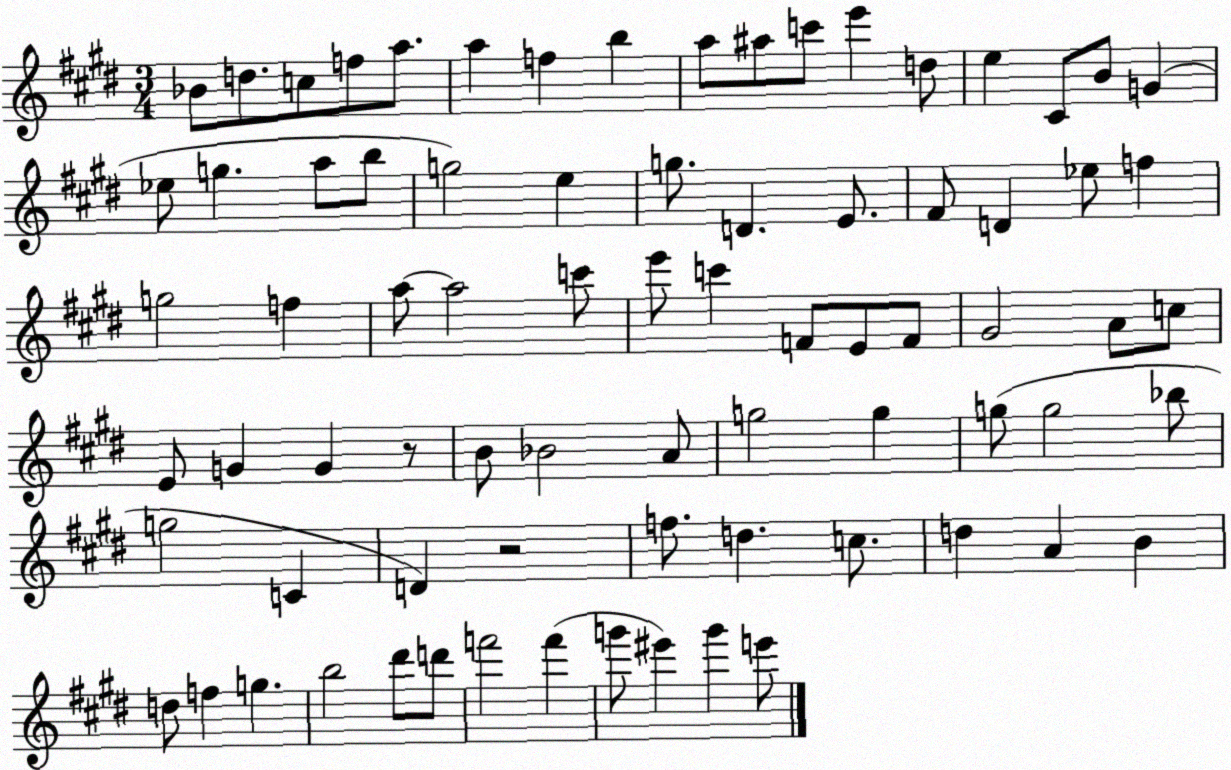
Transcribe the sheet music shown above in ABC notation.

X:1
T:
M:3/4
L:1/8
K:E
_B =d3/2 =c =f a3/2 | a2 =f2 b2 | a ^a =c' e'2 =d | e2 C B (=G2 |
_e =g3 a b | =g4) e2 | =g3/2 =D3 E3/2 | F =D2 _e =f2 |
=g4 =f2 | a- a4 =c' | e' =c'2 =F E =F | G4 A =c |
E =G2 =G2 z | B _B4 A | =g4 =g2 | (=g =g4 _b |
=g4 =C2 | =D2) z4 | =f3/2 =d3 =c3/2 | =d2 A2 B2 |
=d =f2 =g3 | b4 d' =d' | =f'4 (=f'2 | =g' ^e'2) =g'2 =e' |]